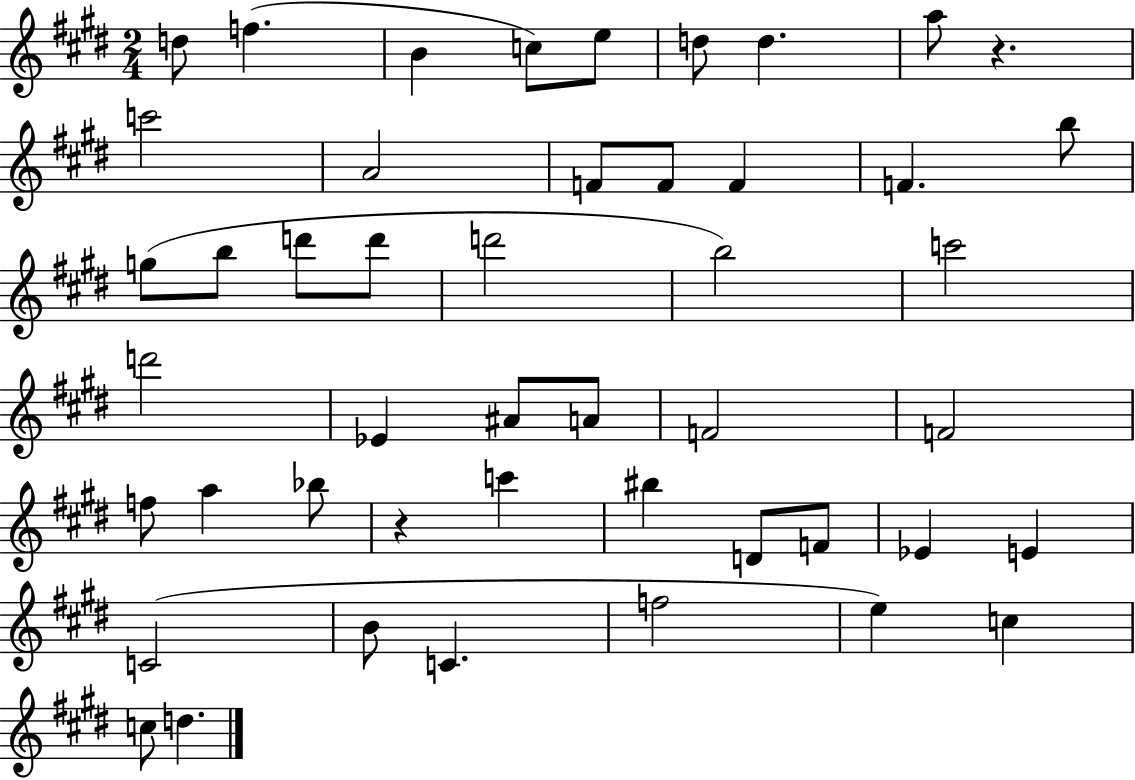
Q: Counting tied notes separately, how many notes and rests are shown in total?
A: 47